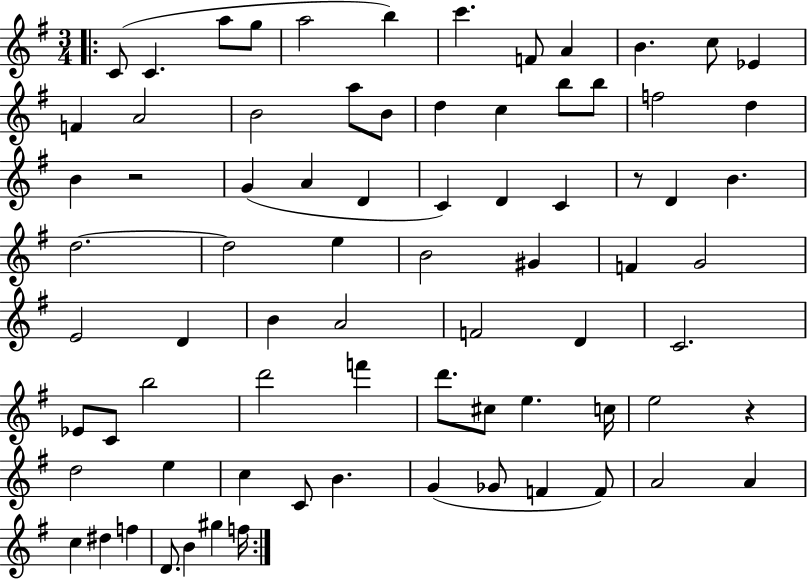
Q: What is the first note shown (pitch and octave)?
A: C4